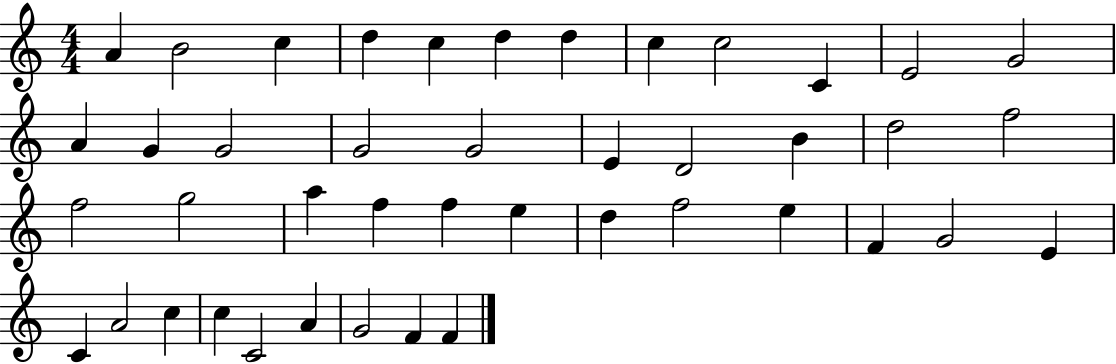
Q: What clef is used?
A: treble